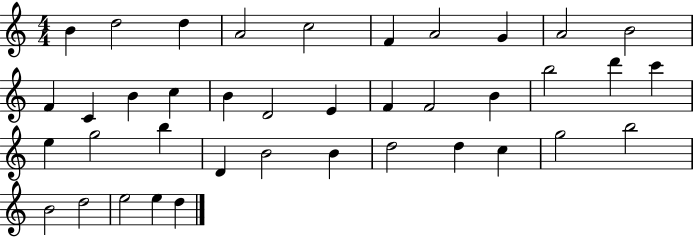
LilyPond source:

{
  \clef treble
  \numericTimeSignature
  \time 4/4
  \key c \major
  b'4 d''2 d''4 | a'2 c''2 | f'4 a'2 g'4 | a'2 b'2 | \break f'4 c'4 b'4 c''4 | b'4 d'2 e'4 | f'4 f'2 b'4 | b''2 d'''4 c'''4 | \break e''4 g''2 b''4 | d'4 b'2 b'4 | d''2 d''4 c''4 | g''2 b''2 | \break b'2 d''2 | e''2 e''4 d''4 | \bar "|."
}